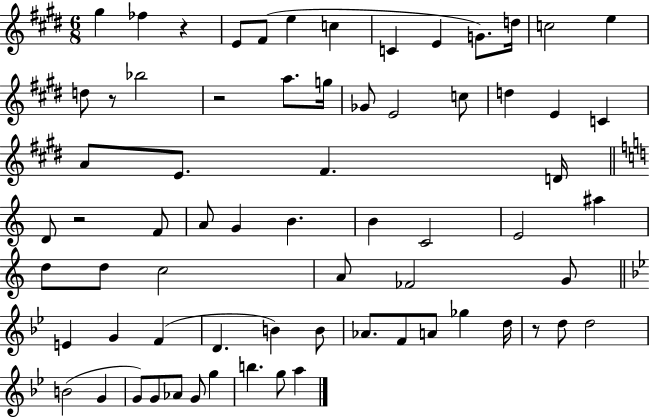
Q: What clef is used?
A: treble